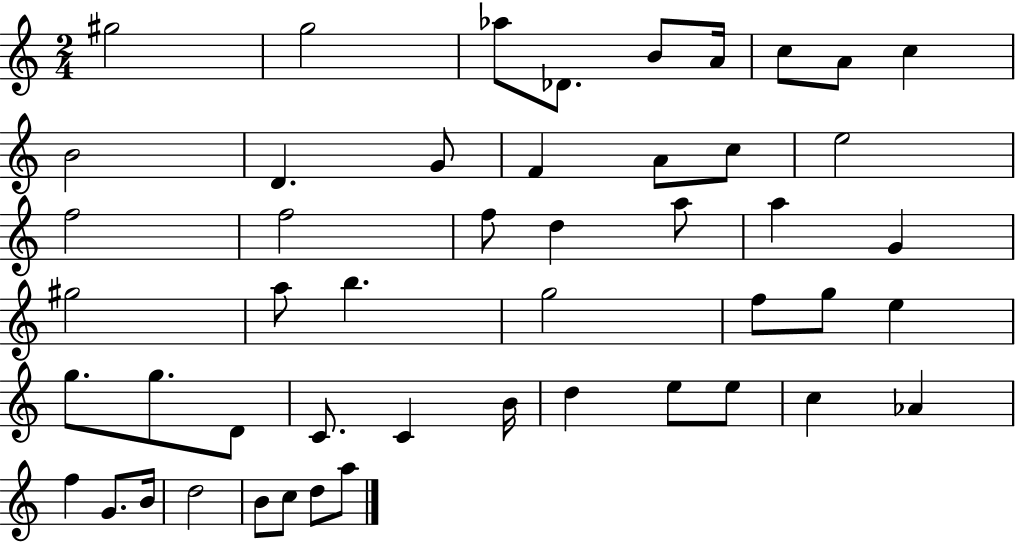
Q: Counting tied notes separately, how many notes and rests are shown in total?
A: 49